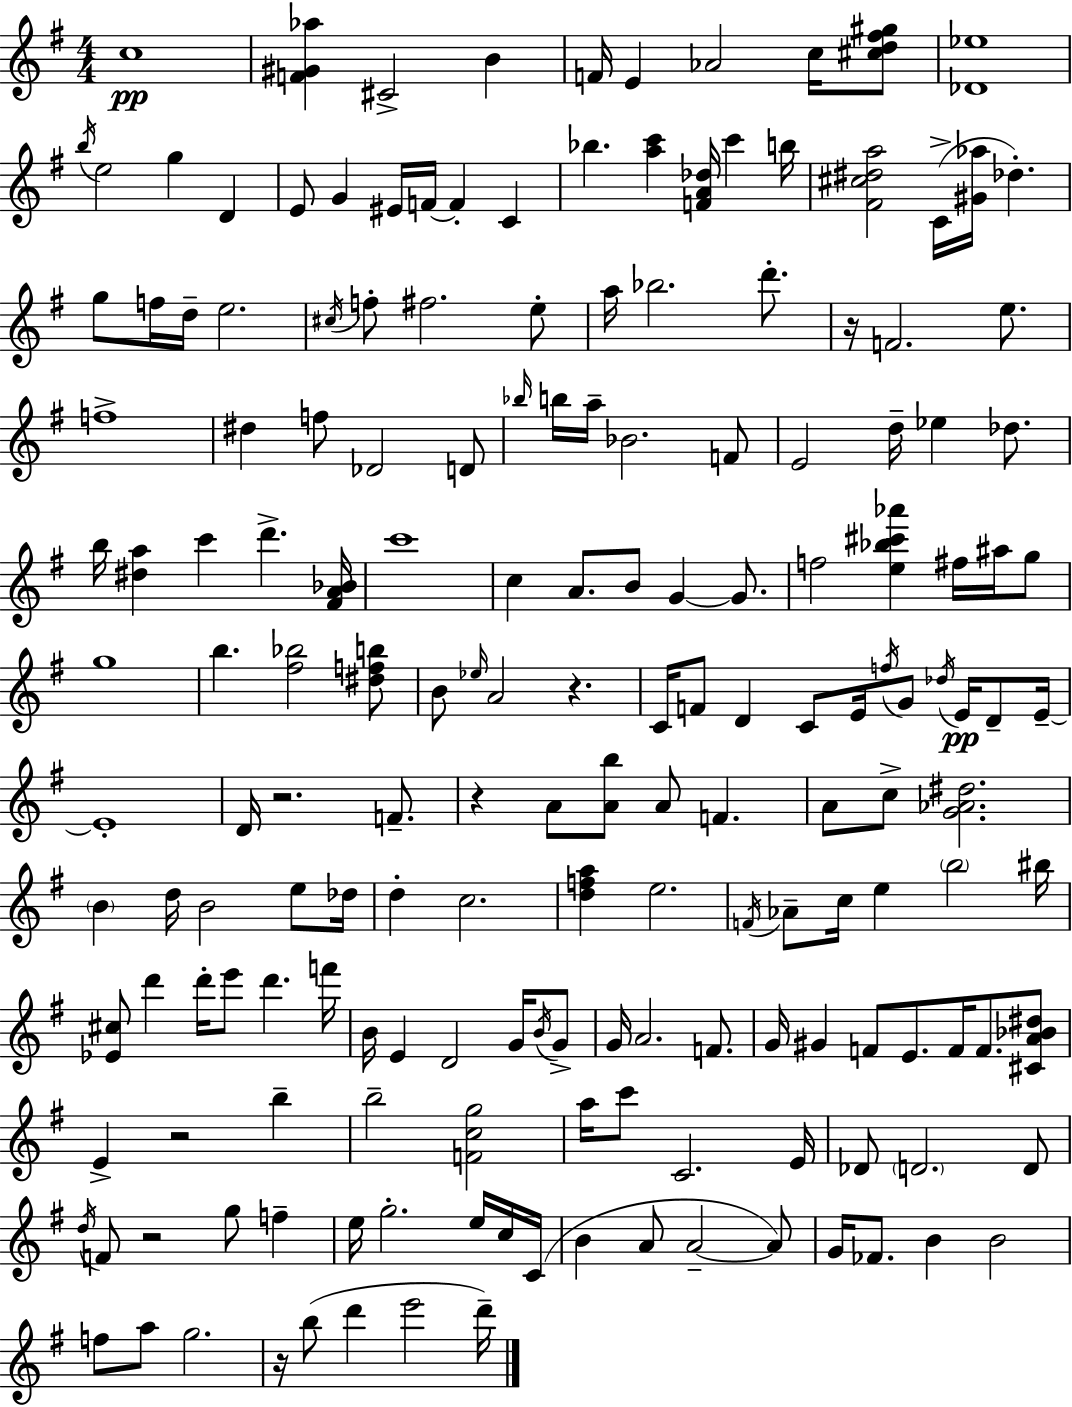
{
  \clef treble
  \numericTimeSignature
  \time 4/4
  \key e \minor
  c''1\pp | <f' gis' aes''>4 cis'2-> b'4 | f'16 e'4 aes'2 c''16 <cis'' d'' fis'' gis''>8 | <des' ees''>1 | \break \acciaccatura { b''16 } e''2 g''4 d'4 | e'8 g'4 eis'16 f'16~ f'4-. c'4 | bes''4. <a'' c'''>4 <f' a' des''>16 c'''4 b''16 | <fis' cis'' dis'' a''>2 c'16->( <gis' aes''>16 des''4.-.) | \break g''8 f''16 d''16-- e''2. | \acciaccatura { cis''16 } f''8-. fis''2. e''8-. | a''16 bes''2. d'''8.-. | r16 f'2. e''8. | \break f''1-> | dis''4 f''8 des'2 d'8 | \grace { bes''16 } b''16 a''16-- bes'2. f'8 | e'2 d''16-- ees''4 des''8. | \break b''16 <dis'' a''>4 c'''4 d'''4.-> <fis' a' bes'>16 | c'''1 | c''4 a'8. b'8 g'4~ g'8. | f''2 <e'' bes'' cis''' aes'''>4 fis''16 ais''16 g''8 | \break g''1 | b''4. <fis'' bes''>2 <dis'' f'' b''>8 | b'8 \grace { ees''16 } a'2 r4. | c'16 f'8 d'4 c'8 e'16 \acciaccatura { f''16 } g'8 \acciaccatura { des''16 } e'16\pp d'8-- e'16--~ | \break e'1-. | d'16 r2. f'8.-- | r4 a'8 <a' b''>8 a'8 f'4. | a'8 c''8-> <g' aes' dis''>2. | \break \parenthesize b'4 d''16 b'2 e''8 des''16 | d''4-. c''2. | <d'' f'' a''>4 e''2. | \acciaccatura { f'16 } aes'8-- c''16 e''4 \parenthesize b''2 bis''16 | \break <ees' cis''>8 d'''4 d'''16-. e'''8 d'''4. f'''16 | b'16 e'4 d'2 g'16 \acciaccatura { b'16 } g'8-> | g'16 a'2. f'8. | g'16 gis'4 f'8 e'8. f'16 f'8. <cis' a' bes' dis''>8 | \break e'4-> r2 b''4-- | b''2-- <f' c'' g''>2 | a''16 c'''8 c'2. e'16 | des'8 \parenthesize d'2. d'8 | \break \acciaccatura { d''16 } f'8 r2 g''8 f''4-- | e''16 g''2.-. e''16 c''16 c'16( | b'4 a'8 a'2--~ a'8) | g'16 fes'8. b'4 b'2 | \break f''8 a''8 g''2. | r16 b''8( d'''4 e'''2 d'''16--) | \bar "|."
}